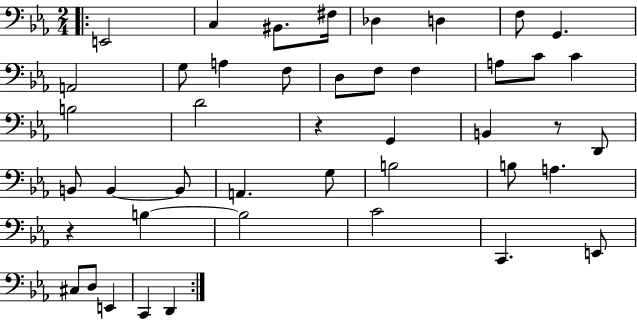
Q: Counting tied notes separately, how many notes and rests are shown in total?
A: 44